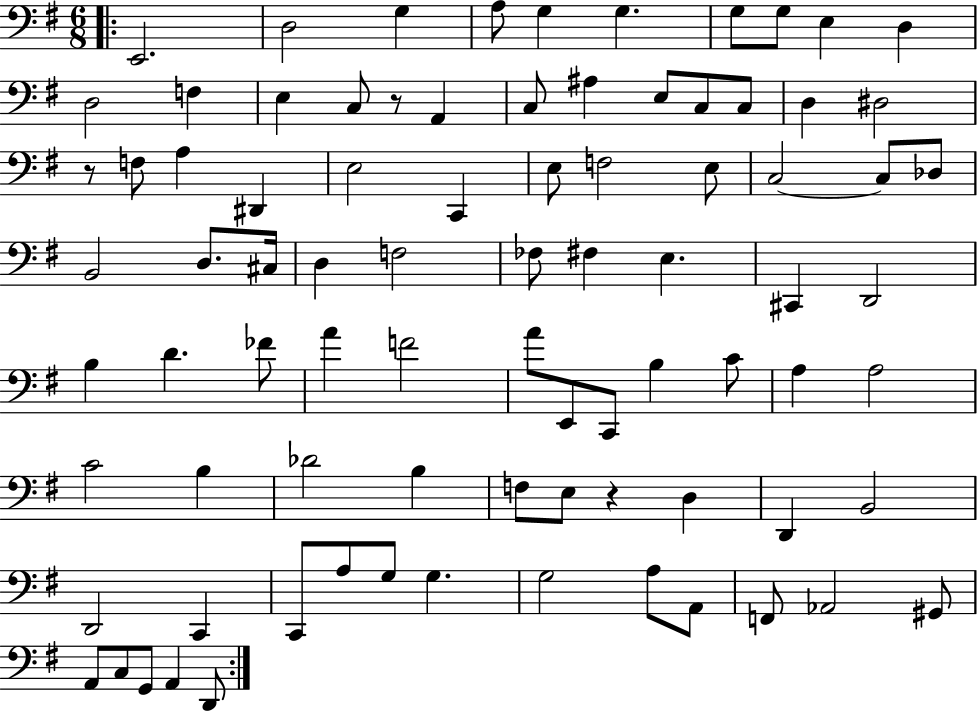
E2/h. D3/h G3/q A3/e G3/q G3/q. G3/e G3/e E3/q D3/q D3/h F3/q E3/q C3/e R/e A2/q C3/e A#3/q E3/e C3/e C3/e D3/q D#3/h R/e F3/e A3/q D#2/q E3/h C2/q E3/e F3/h E3/e C3/h C3/e Db3/e B2/h D3/e. C#3/s D3/q F3/h Fb3/e F#3/q E3/q. C#2/q D2/h B3/q D4/q. Fb4/e A4/q F4/h A4/e E2/e C2/e B3/q C4/e A3/q A3/h C4/h B3/q Db4/h B3/q F3/e E3/e R/q D3/q D2/q B2/h D2/h C2/q C2/e A3/e G3/e G3/q. G3/h A3/e A2/e F2/e Ab2/h G#2/e A2/e C3/e G2/e A2/q D2/e